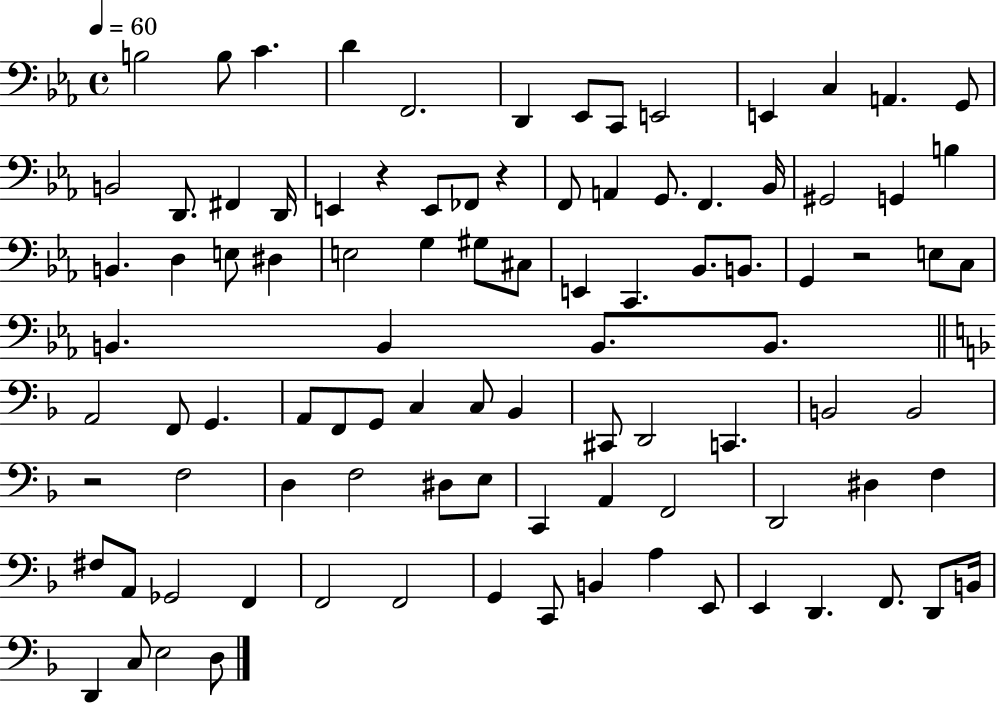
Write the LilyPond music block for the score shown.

{
  \clef bass
  \time 4/4
  \defaultTimeSignature
  \key ees \major
  \tempo 4 = 60
  b2 b8 c'4. | d'4 f,2. | d,4 ees,8 c,8 e,2 | e,4 c4 a,4. g,8 | \break b,2 d,8. fis,4 d,16 | e,4 r4 e,8 fes,8 r4 | f,8 a,4 g,8. f,4. bes,16 | gis,2 g,4 b4 | \break b,4. d4 e8 dis4 | e2 g4 gis8 cis8 | e,4 c,4. bes,8. b,8. | g,4 r2 e8 c8 | \break b,4. b,4 b,8. b,8. | \bar "||" \break \key d \minor a,2 f,8 g,4. | a,8 f,8 g,8 c4 c8 bes,4 | cis,8 d,2 c,4. | b,2 b,2 | \break r2 f2 | d4 f2 dis8 e8 | c,4 a,4 f,2 | d,2 dis4 f4 | \break fis8 a,8 ges,2 f,4 | f,2 f,2 | g,4 c,8 b,4 a4 e,8 | e,4 d,4. f,8. d,8 b,16 | \break d,4 c8 e2 d8 | \bar "|."
}